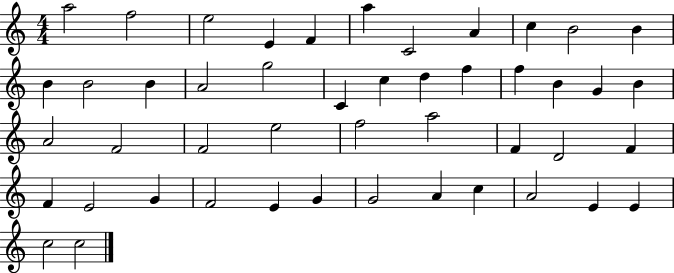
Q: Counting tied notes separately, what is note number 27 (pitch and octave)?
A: F4